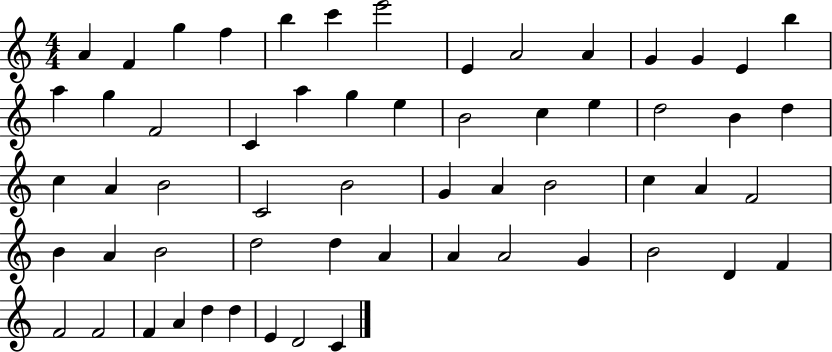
{
  \clef treble
  \numericTimeSignature
  \time 4/4
  \key c \major
  a'4 f'4 g''4 f''4 | b''4 c'''4 e'''2 | e'4 a'2 a'4 | g'4 g'4 e'4 b''4 | \break a''4 g''4 f'2 | c'4 a''4 g''4 e''4 | b'2 c''4 e''4 | d''2 b'4 d''4 | \break c''4 a'4 b'2 | c'2 b'2 | g'4 a'4 b'2 | c''4 a'4 f'2 | \break b'4 a'4 b'2 | d''2 d''4 a'4 | a'4 a'2 g'4 | b'2 d'4 f'4 | \break f'2 f'2 | f'4 a'4 d''4 d''4 | e'4 d'2 c'4 | \bar "|."
}